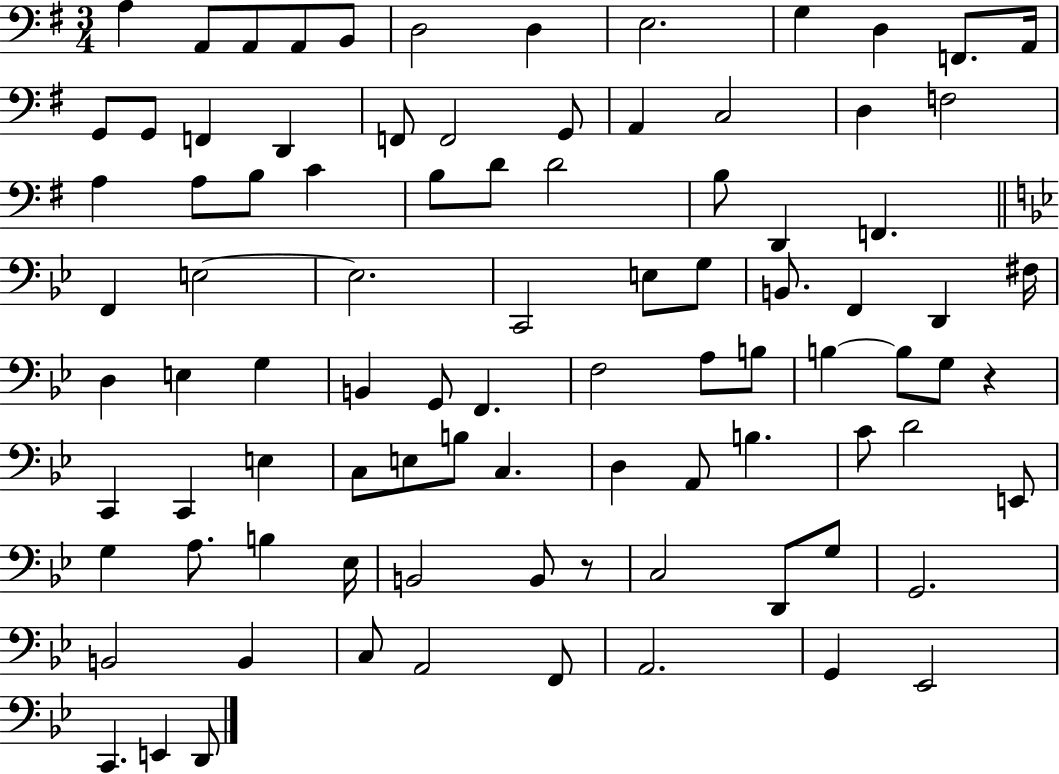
A3/q A2/e A2/e A2/e B2/e D3/h D3/q E3/h. G3/q D3/q F2/e. A2/s G2/e G2/e F2/q D2/q F2/e F2/h G2/e A2/q C3/h D3/q F3/h A3/q A3/e B3/e C4/q B3/e D4/e D4/h B3/e D2/q F2/q. F2/q E3/h E3/h. C2/h E3/e G3/e B2/e. F2/q D2/q F#3/s D3/q E3/q G3/q B2/q G2/e F2/q. F3/h A3/e B3/e B3/q B3/e G3/e R/q C2/q C2/q E3/q C3/e E3/e B3/e C3/q. D3/q A2/e B3/q. C4/e D4/h E2/e G3/q A3/e. B3/q Eb3/s B2/h B2/e R/e C3/h D2/e G3/e G2/h. B2/h B2/q C3/e A2/h F2/e A2/h. G2/q Eb2/h C2/q. E2/q D2/e